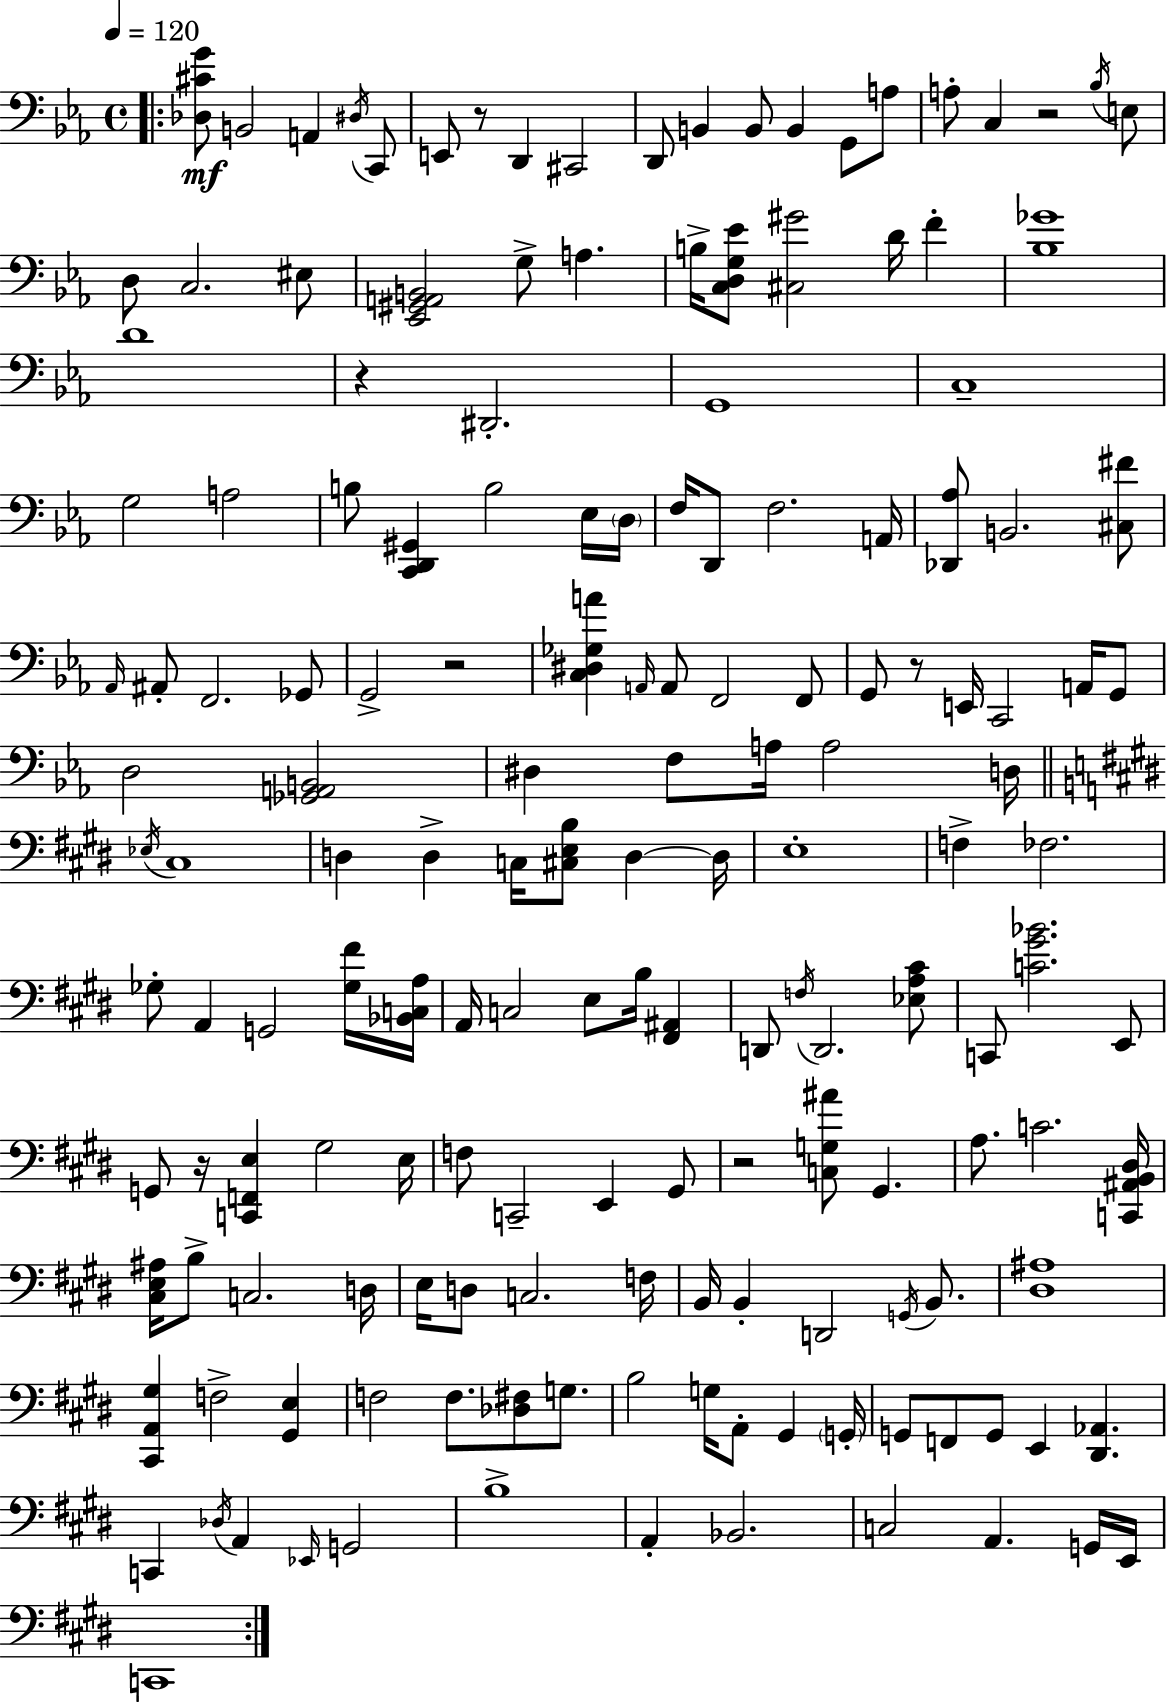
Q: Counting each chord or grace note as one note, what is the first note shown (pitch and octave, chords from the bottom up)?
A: [Db3,C#4,G4]